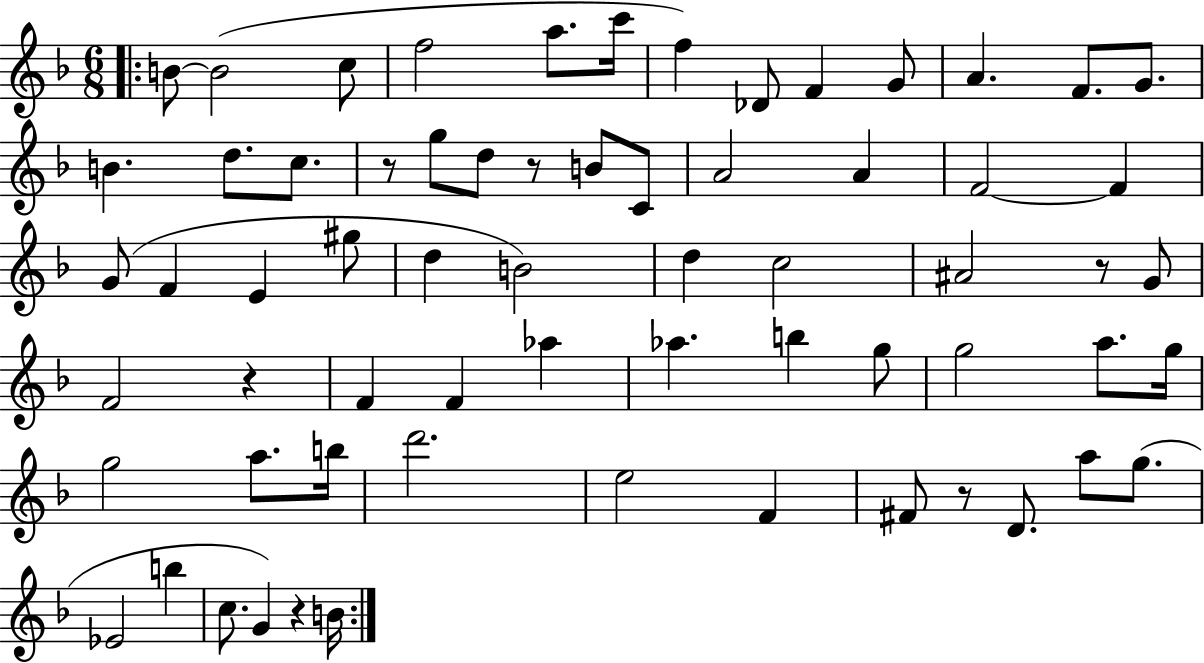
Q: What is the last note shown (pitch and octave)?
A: B4